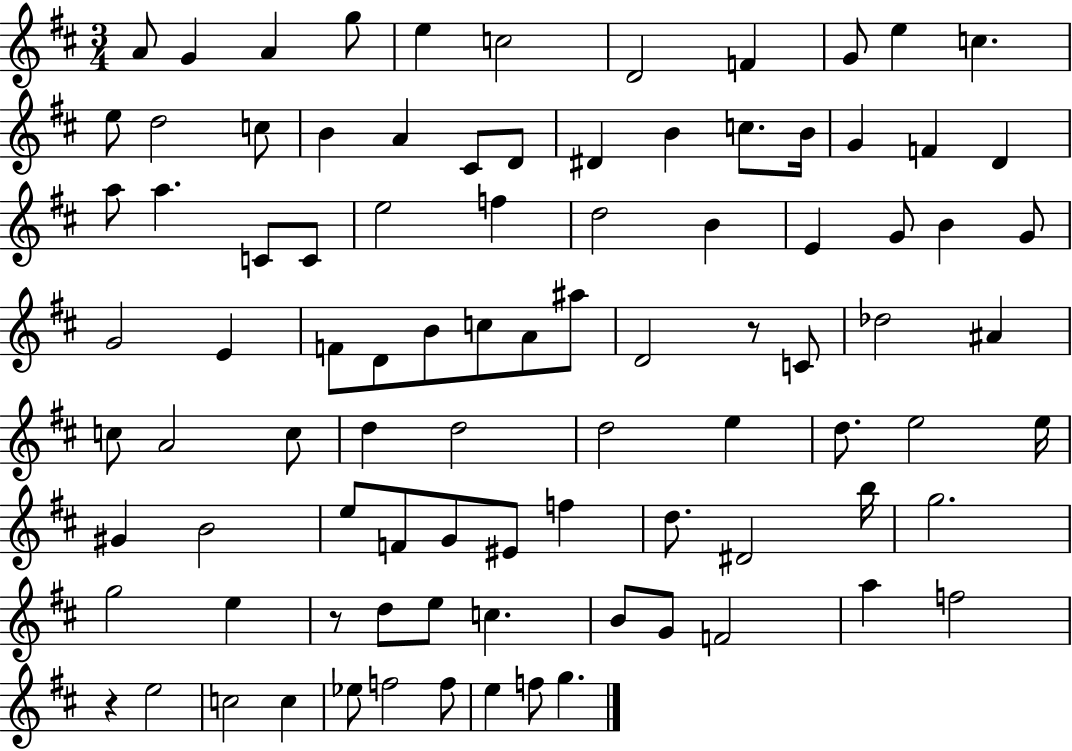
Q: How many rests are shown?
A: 3